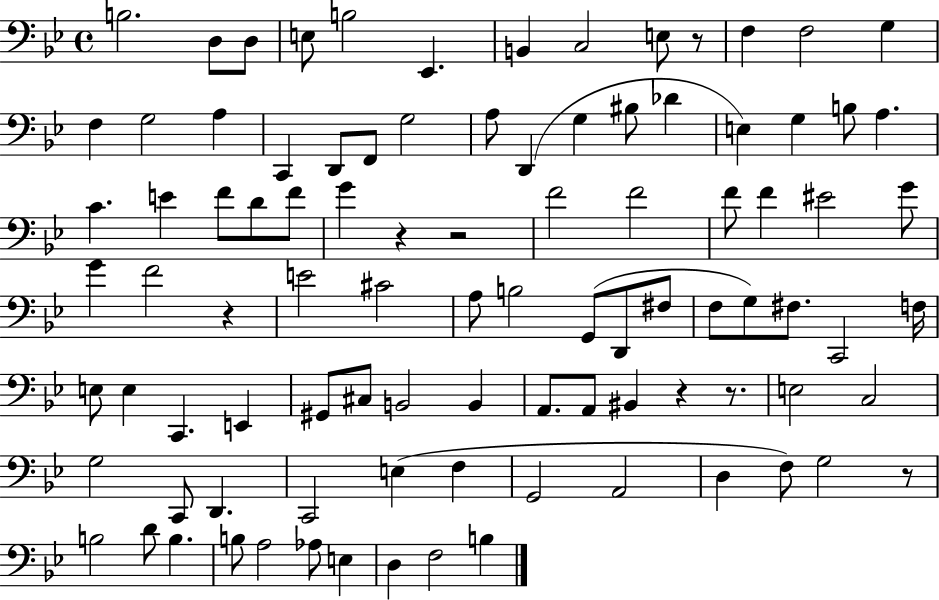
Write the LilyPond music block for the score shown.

{
  \clef bass
  \time 4/4
  \defaultTimeSignature
  \key bes \major
  b2. d8 d8 | e8 b2 ees,4. | b,4 c2 e8 r8 | f4 f2 g4 | \break f4 g2 a4 | c,4 d,8 f,8 g2 | a8 d,4( g4 bis8 des'4 | e4) g4 b8 a4. | \break c'4. e'4 f'8 d'8 f'8 | g'4 r4 r2 | f'2 f'2 | f'8 f'4 eis'2 g'8 | \break g'4 f'2 r4 | e'2 cis'2 | a8 b2 g,8( d,8 fis8 | f8 g8) fis8. c,2 f16 | \break e8 e4 c,4. e,4 | gis,8 cis8 b,2 b,4 | a,8. a,8 bis,4 r4 r8. | e2 c2 | \break g2 c,8 d,4. | c,2 e4( f4 | g,2 a,2 | d4 f8) g2 r8 | \break b2 d'8 b4. | b8 a2 aes8 e4 | d4 f2 b4 | \bar "|."
}